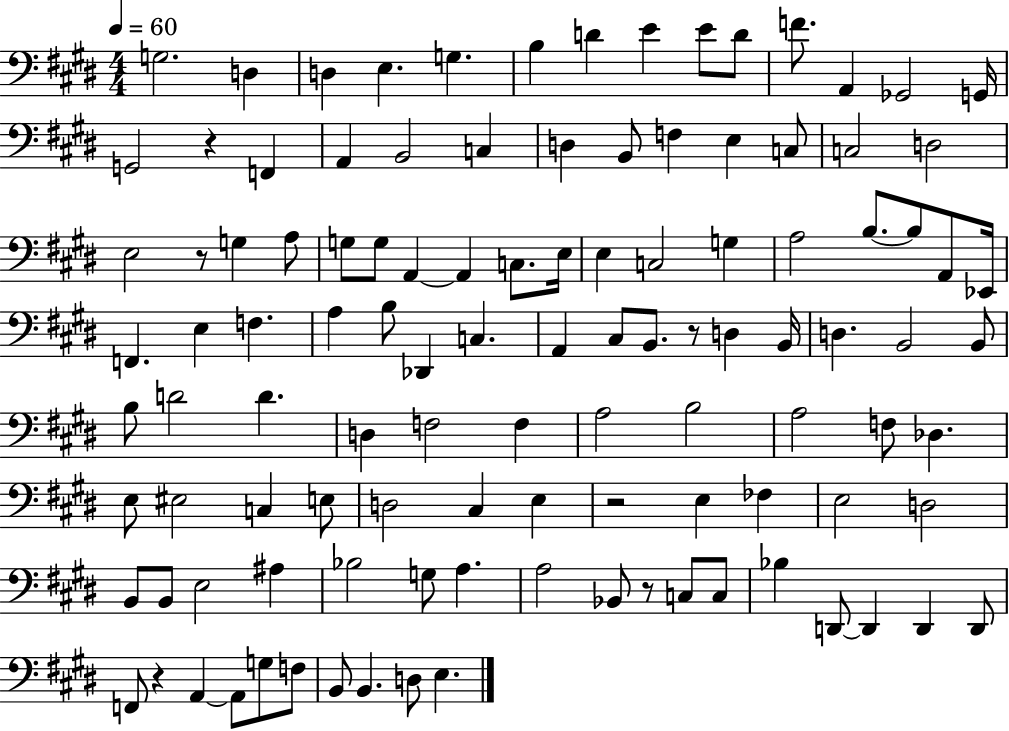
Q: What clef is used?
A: bass